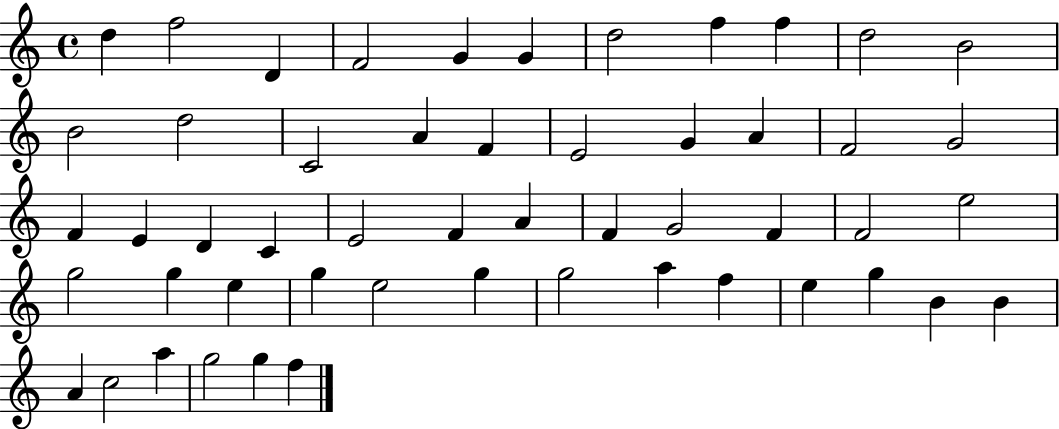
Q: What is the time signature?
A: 4/4